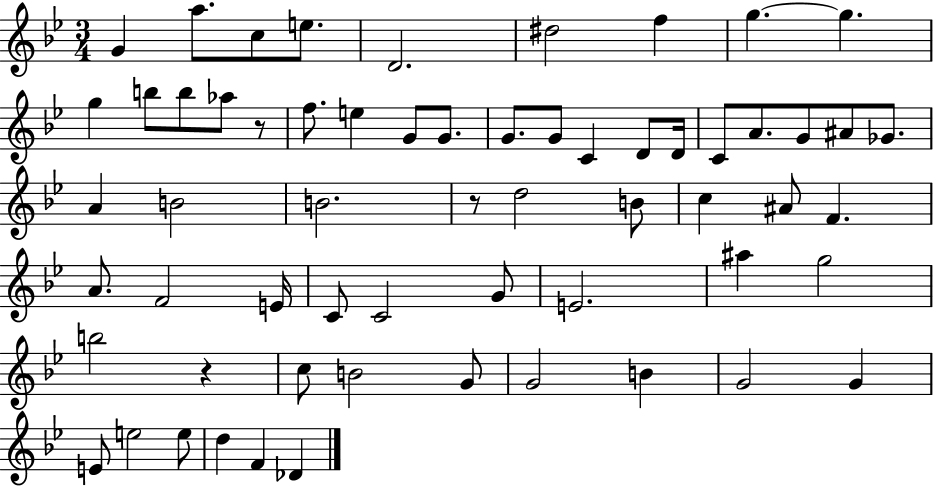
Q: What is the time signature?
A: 3/4